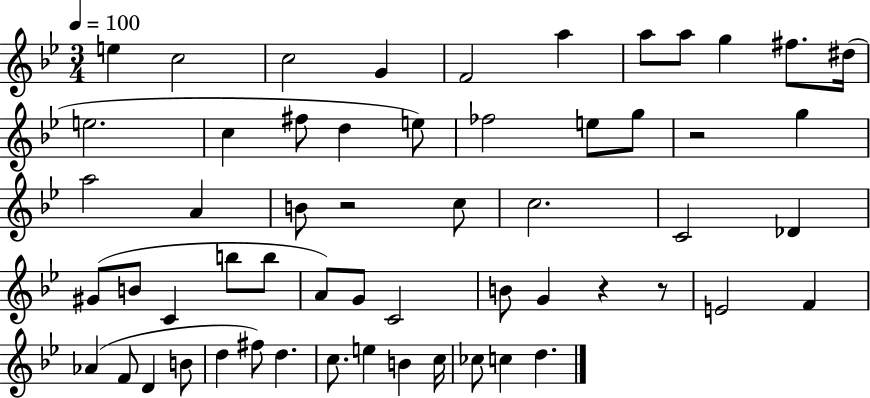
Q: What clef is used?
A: treble